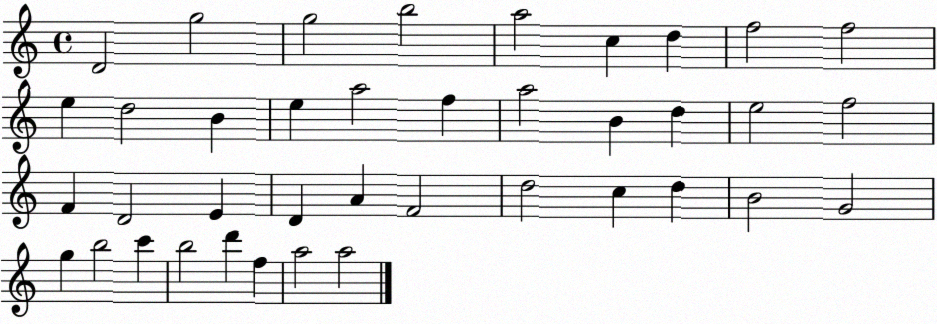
X:1
T:
M:C
L:1/8
K:C
D4 g4 | g4 b4 | a4 c2 d2 | f4 f4 |
e2 d4 B2 | e2 a4 f2 | a4 B2 d2 | e4 f4 |
F2 D4 E2 | D2 A2 F4 | d4 c2 d2 | B4 G4 |
g2 b4 c'2 | b4 d'2 f2 | a4 a4 |]